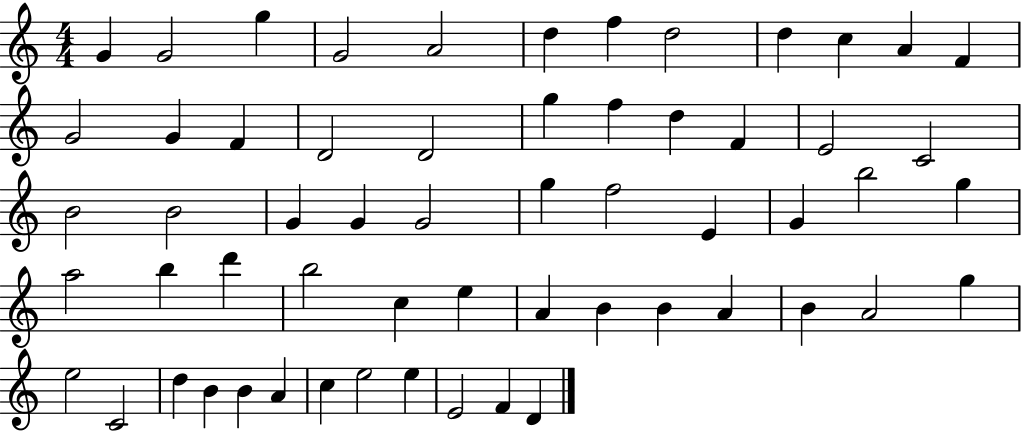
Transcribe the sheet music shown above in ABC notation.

X:1
T:
M:4/4
L:1/8
K:C
G2 G4 g2 | G4 A4 | d2 f2 d4 | d2 c2 A2 F2 |
G4 G2 F2 | D4 D4 | g2 f2 d2 F2 | E4 C4 |
B4 B4 | G2 G2 G4 | g2 f4 E2 | G2 b4 g2 |
a4 b2 d'2 | b4 c2 e2 | A2 B2 B2 A2 | B2 A4 g2 |
e4 C4 | d2 B2 B2 A2 | c2 e4 e2 | E4 F2 D2 |]